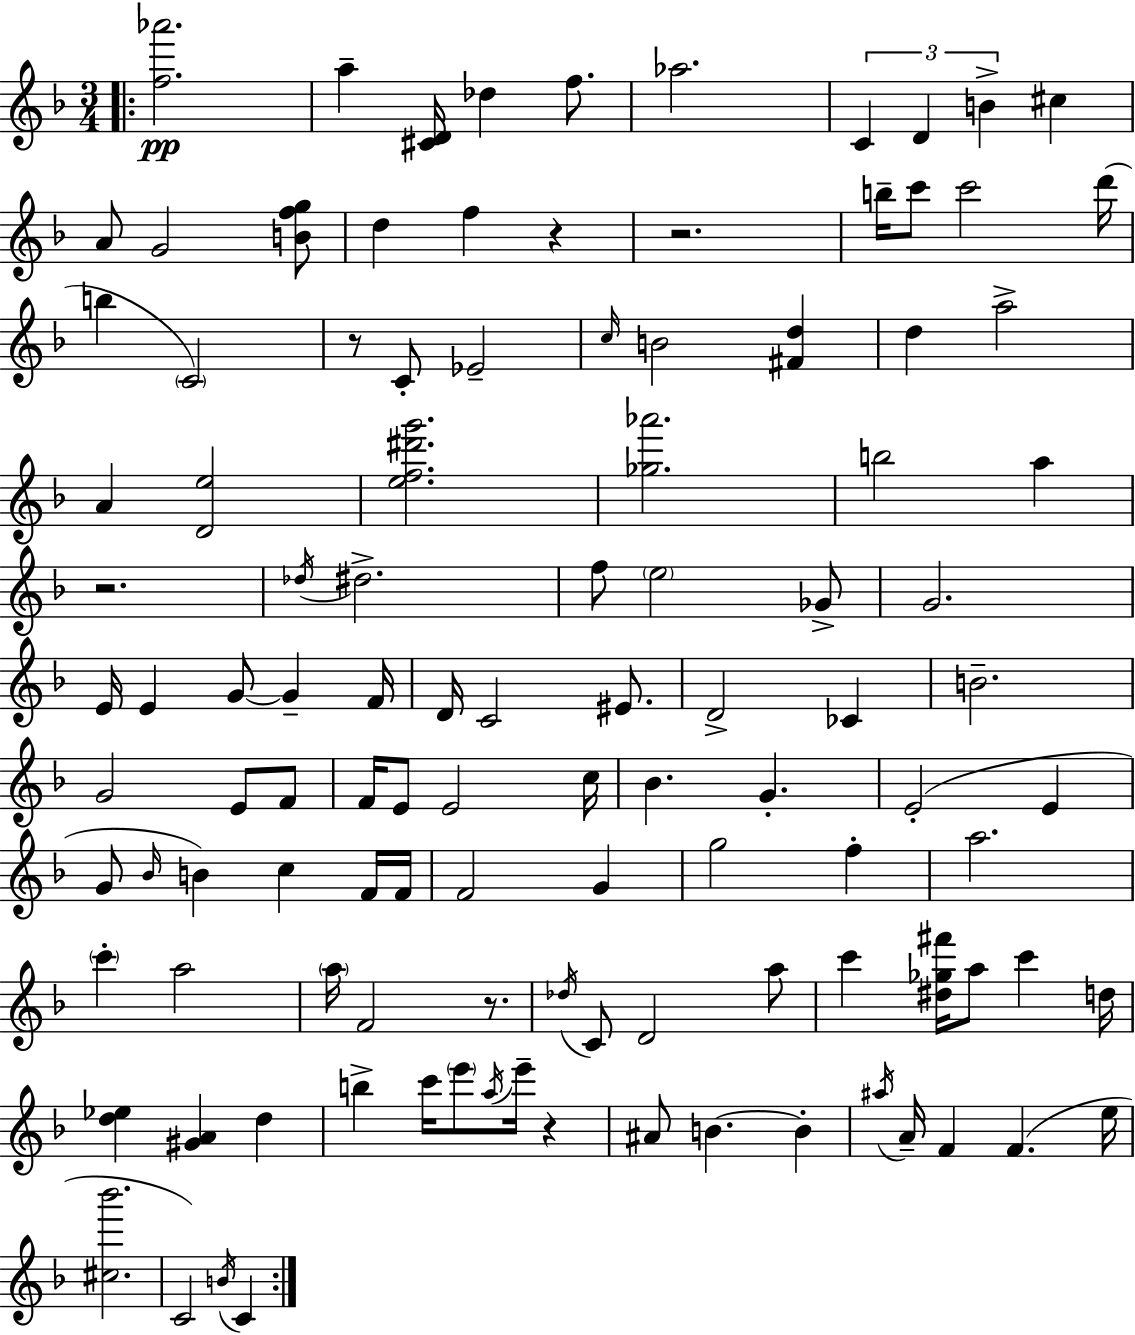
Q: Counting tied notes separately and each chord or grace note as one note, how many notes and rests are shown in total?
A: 112